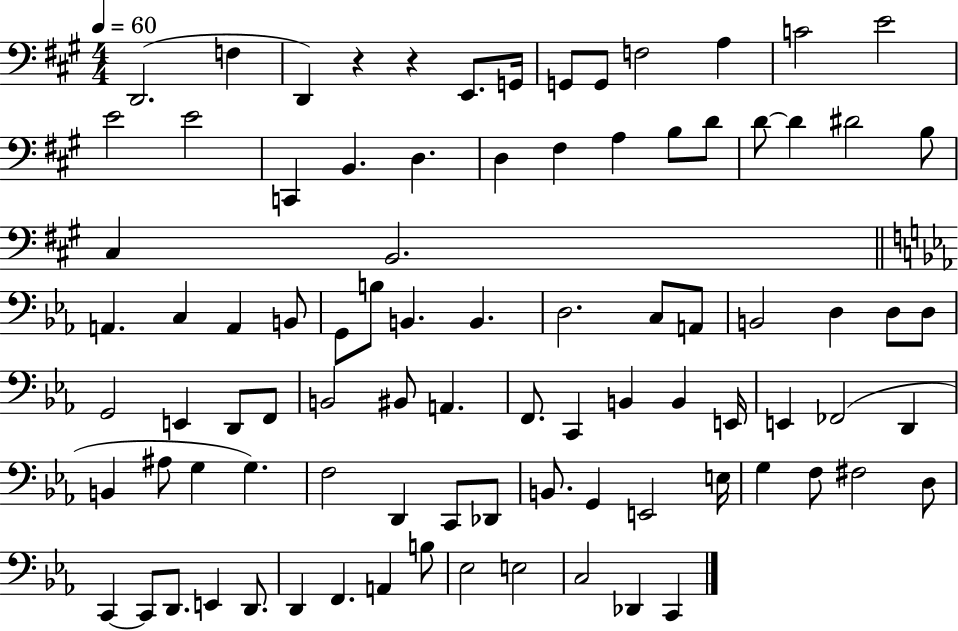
{
  \clef bass
  \numericTimeSignature
  \time 4/4
  \key a \major
  \tempo 4 = 60
  d,2.( f4 | d,4) r4 r4 e,8. g,16 | g,8 g,8 f2 a4 | c'2 e'2 | \break e'2 e'2 | c,4 b,4. d4. | d4 fis4 a4 b8 d'8 | d'8~ d'4 dis'2 b8 | \break cis4 b,2. | \bar "||" \break \key ees \major a,4. c4 a,4 b,8 | g,8 b8 b,4. b,4. | d2. c8 a,8 | b,2 d4 d8 d8 | \break g,2 e,4 d,8 f,8 | b,2 bis,8 a,4. | f,8. c,4 b,4 b,4 e,16 | e,4 fes,2( d,4 | \break b,4 ais8 g4 g4.) | f2 d,4 c,8 des,8 | b,8. g,4 e,2 e16 | g4 f8 fis2 d8 | \break c,4~ c,8 d,8. e,4 d,8. | d,4 f,4. a,4 b8 | ees2 e2 | c2 des,4 c,4 | \break \bar "|."
}